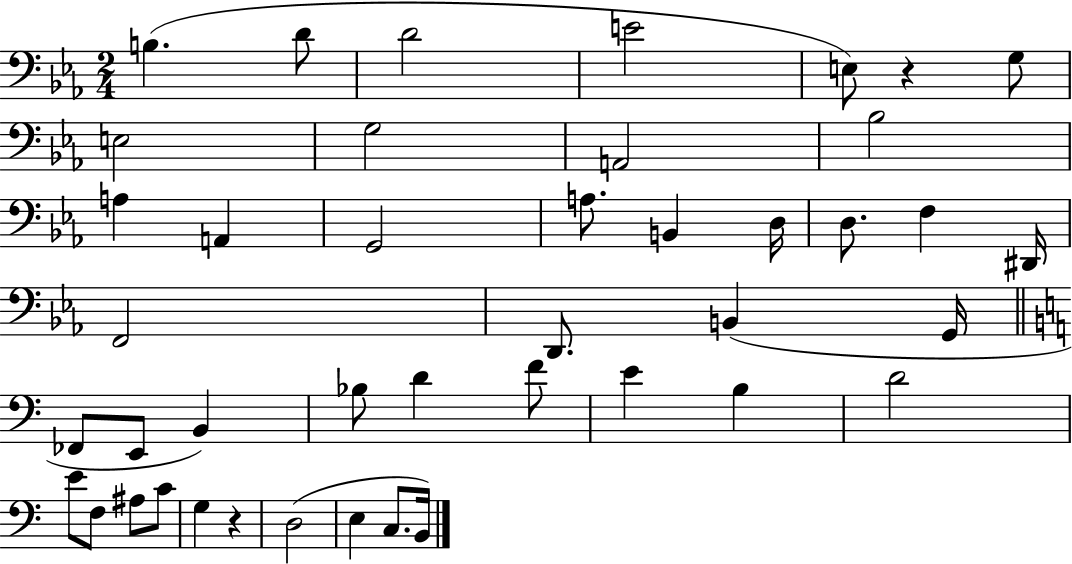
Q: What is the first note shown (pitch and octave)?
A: B3